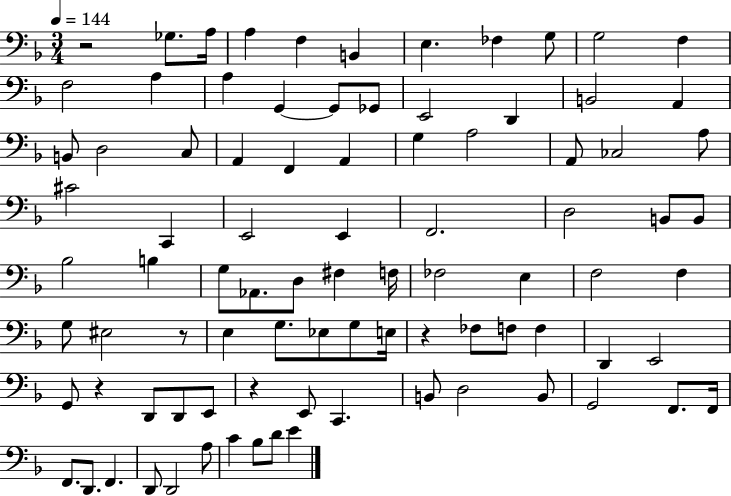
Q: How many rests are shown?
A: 5